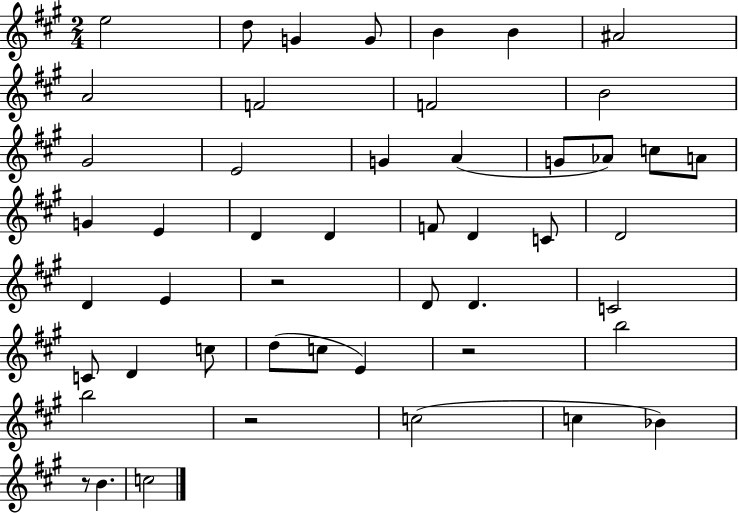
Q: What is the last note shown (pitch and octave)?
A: C5